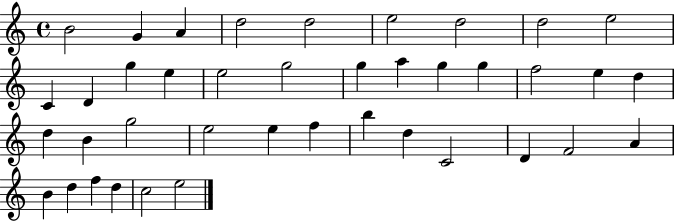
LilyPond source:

{
  \clef treble
  \time 4/4
  \defaultTimeSignature
  \key c \major
  b'2 g'4 a'4 | d''2 d''2 | e''2 d''2 | d''2 e''2 | \break c'4 d'4 g''4 e''4 | e''2 g''2 | g''4 a''4 g''4 g''4 | f''2 e''4 d''4 | \break d''4 b'4 g''2 | e''2 e''4 f''4 | b''4 d''4 c'2 | d'4 f'2 a'4 | \break b'4 d''4 f''4 d''4 | c''2 e''2 | \bar "|."
}